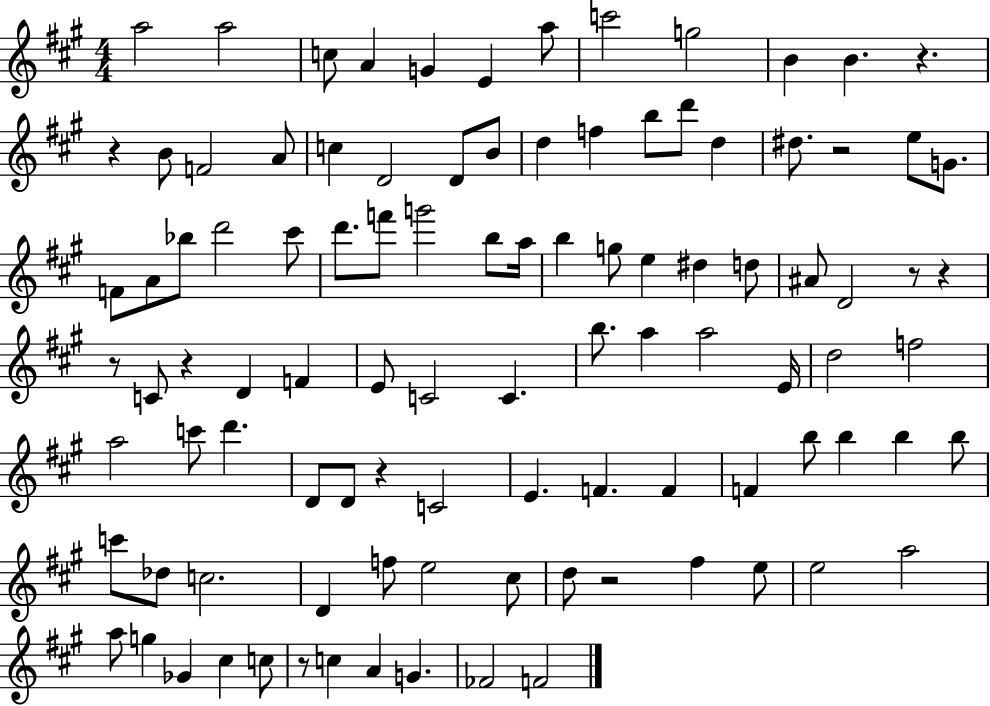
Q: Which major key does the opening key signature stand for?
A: A major